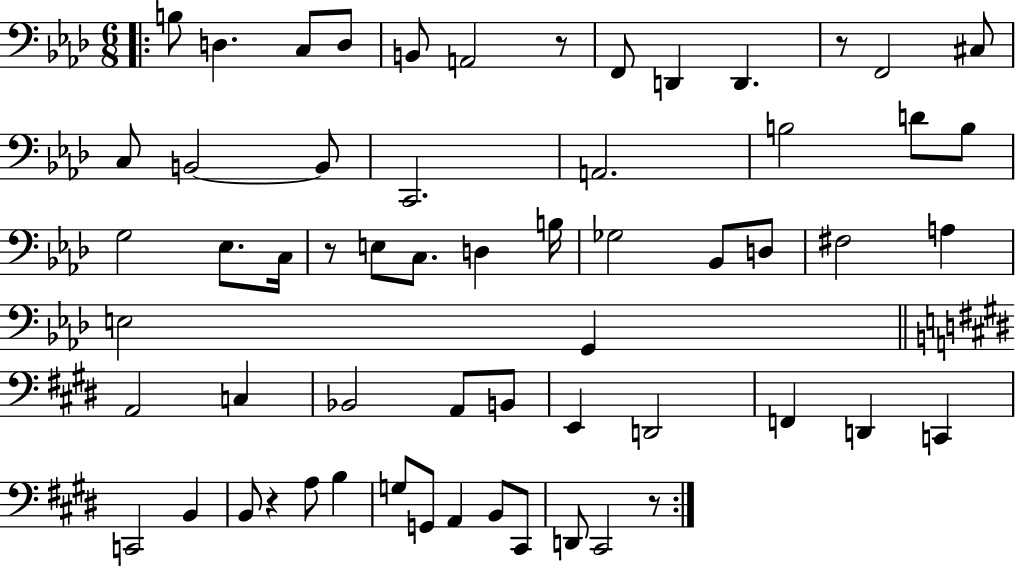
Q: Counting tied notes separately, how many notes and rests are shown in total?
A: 60